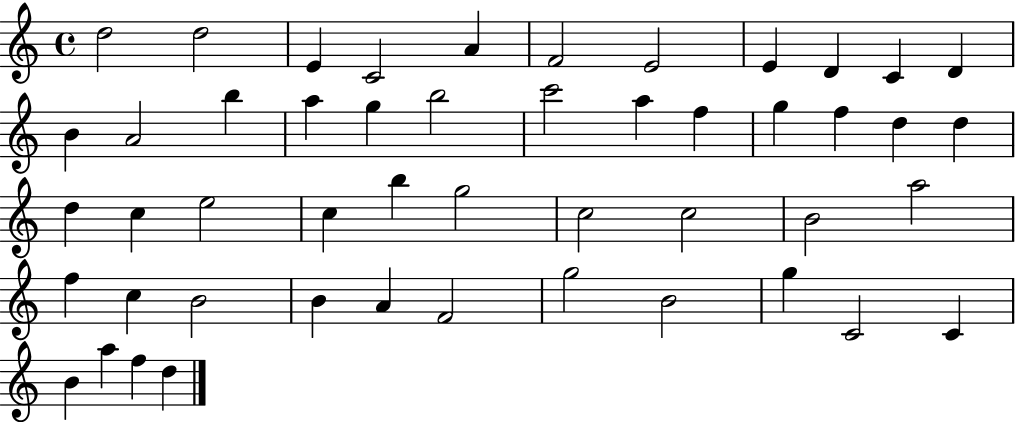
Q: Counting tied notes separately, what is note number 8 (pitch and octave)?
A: E4